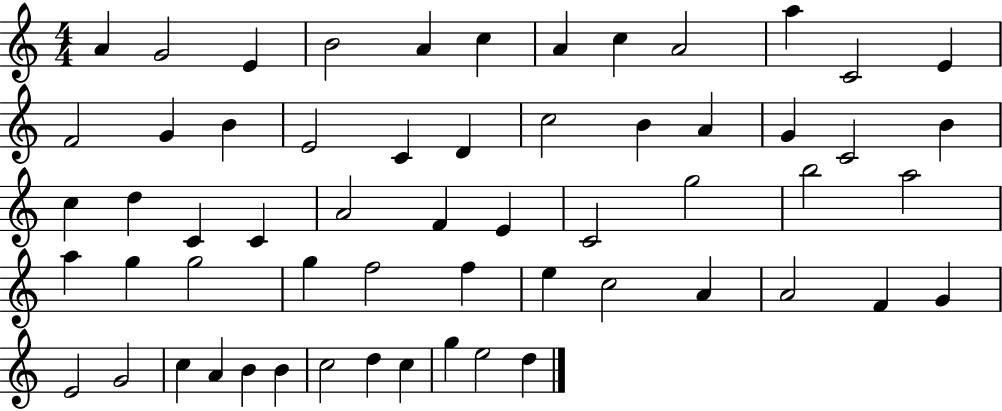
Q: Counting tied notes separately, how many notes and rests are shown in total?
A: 59